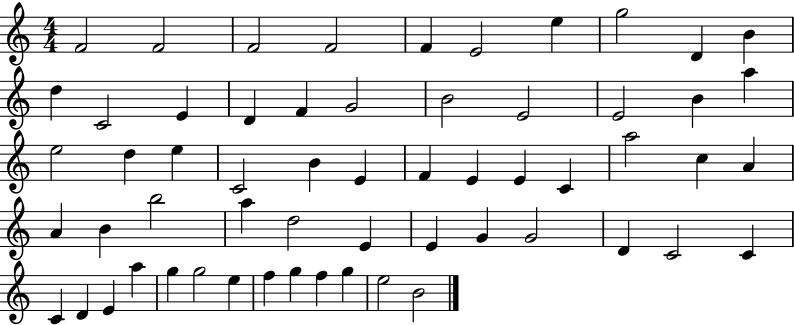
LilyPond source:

{
  \clef treble
  \numericTimeSignature
  \time 4/4
  \key c \major
  f'2 f'2 | f'2 f'2 | f'4 e'2 e''4 | g''2 d'4 b'4 | \break d''4 c'2 e'4 | d'4 f'4 g'2 | b'2 e'2 | e'2 b'4 a''4 | \break e''2 d''4 e''4 | c'2 b'4 e'4 | f'4 e'4 e'4 c'4 | a''2 c''4 a'4 | \break a'4 b'4 b''2 | a''4 d''2 e'4 | e'4 g'4 g'2 | d'4 c'2 c'4 | \break c'4 d'4 e'4 a''4 | g''4 g''2 e''4 | f''4 g''4 f''4 g''4 | e''2 b'2 | \break \bar "|."
}